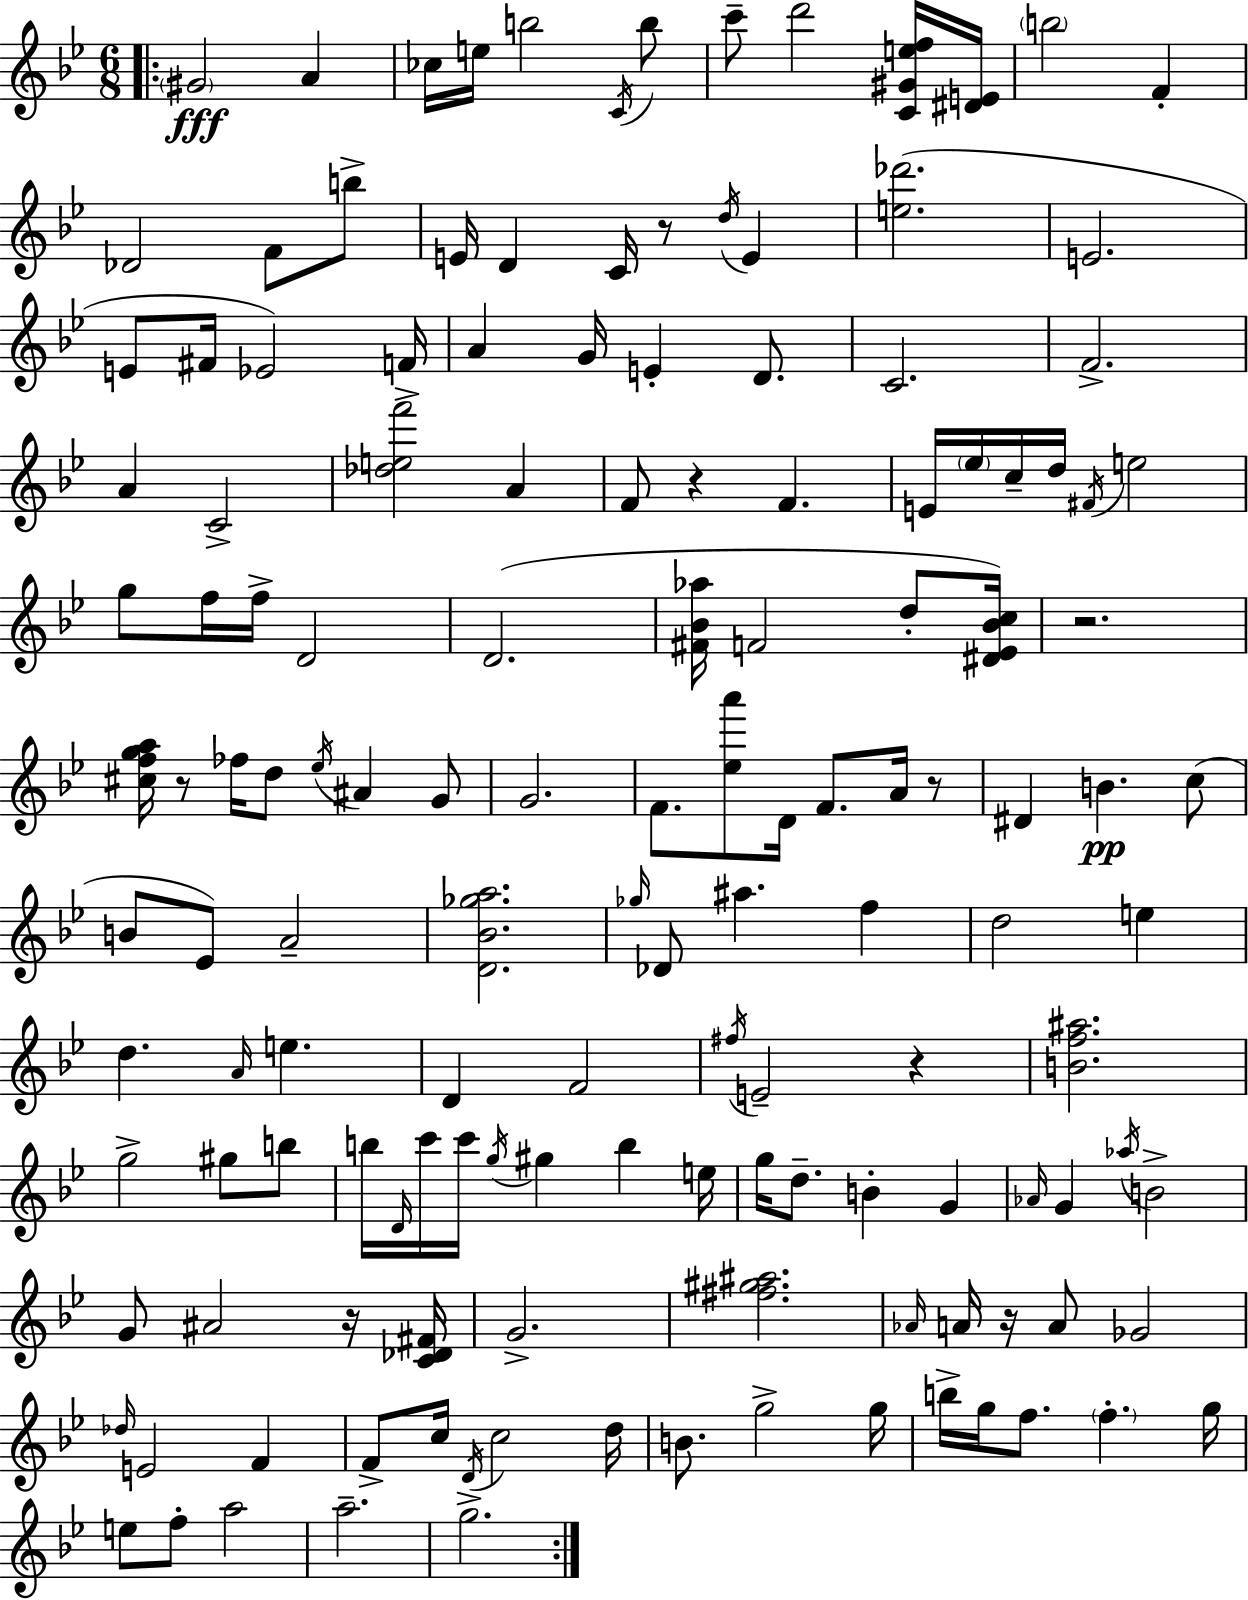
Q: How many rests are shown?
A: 8